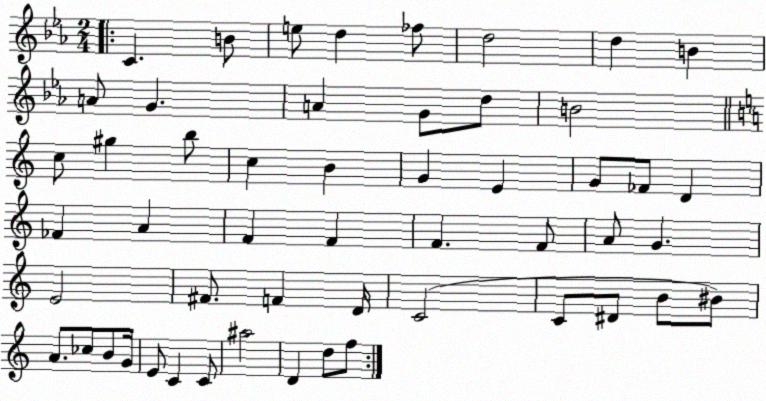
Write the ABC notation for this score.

X:1
T:
M:2/4
L:1/8
K:Eb
|: C3 =B | =e d2 _f | d4 | d2 =B2 |
=A G3 | =A2 G d | =B4 ||
K:C
c ^g2 b | c2 B2 | G2 E2 | G _F D2 |
_F2 A2 | F2 F2 | F3 F | A G3 |
E4 | ^F3/2 =F2 D/2 | (C4 | C ^D B ^B) |
A3/2 _c B G/2 | E C2 C | ^a4 | D2 d f :|